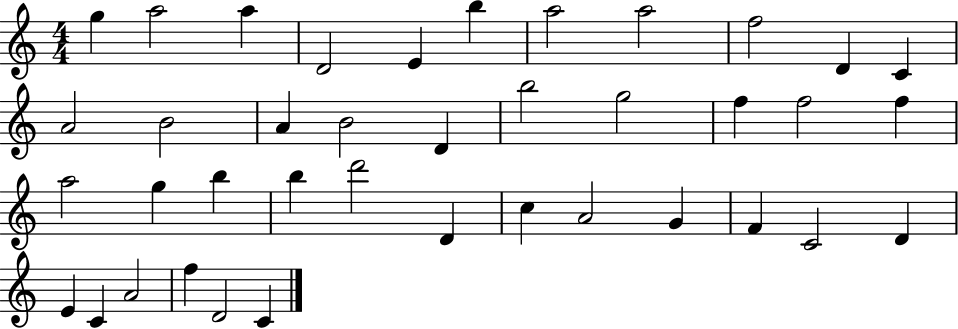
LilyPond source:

{
  \clef treble
  \numericTimeSignature
  \time 4/4
  \key c \major
  g''4 a''2 a''4 | d'2 e'4 b''4 | a''2 a''2 | f''2 d'4 c'4 | \break a'2 b'2 | a'4 b'2 d'4 | b''2 g''2 | f''4 f''2 f''4 | \break a''2 g''4 b''4 | b''4 d'''2 d'4 | c''4 a'2 g'4 | f'4 c'2 d'4 | \break e'4 c'4 a'2 | f''4 d'2 c'4 | \bar "|."
}